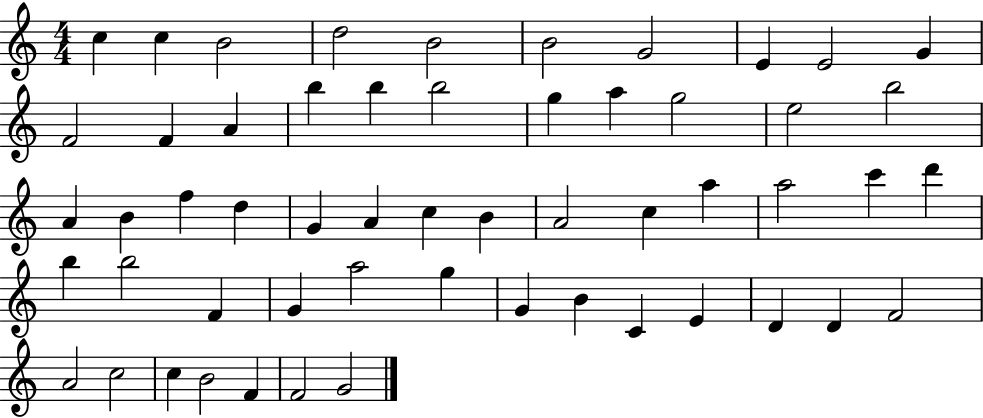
X:1
T:
M:4/4
L:1/8
K:C
c2 c2 B4 | d4 B4 | B4 G4 | E2 E4 G2 |
F4 F2 A2 | b2 b2 b4 | g2 a2 g4 | e4 b4 |
A2 B2 f2 d2 | G2 A2 c2 B2 | A4 c2 a2 | a4 c'2 d'2 |
b2 b4 F2 | G2 a4 g2 | G2 B2 C2 E2 | D2 D2 F4 |
A4 c4 | c2 B4 F2 | F4 G4 |]